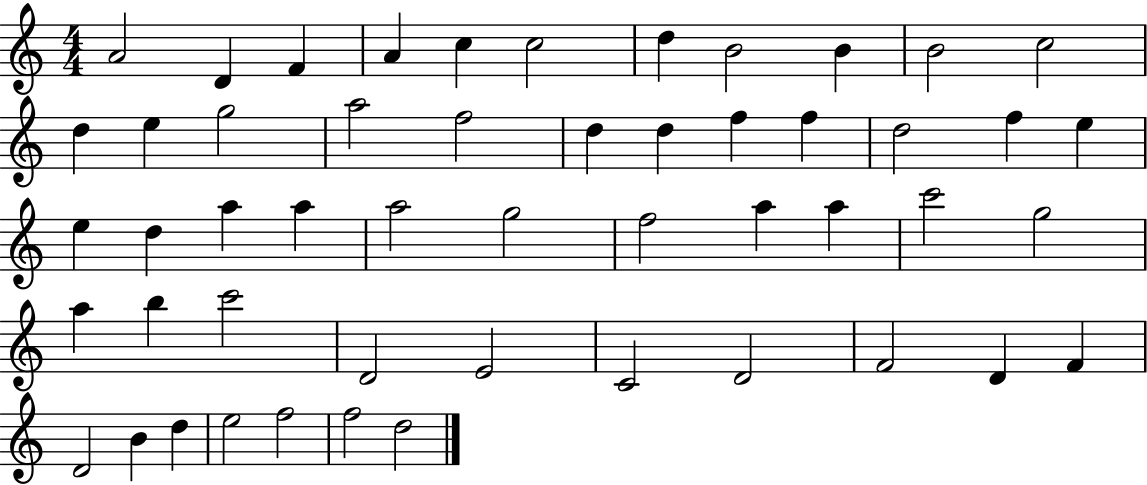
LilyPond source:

{
  \clef treble
  \numericTimeSignature
  \time 4/4
  \key c \major
  a'2 d'4 f'4 | a'4 c''4 c''2 | d''4 b'2 b'4 | b'2 c''2 | \break d''4 e''4 g''2 | a''2 f''2 | d''4 d''4 f''4 f''4 | d''2 f''4 e''4 | \break e''4 d''4 a''4 a''4 | a''2 g''2 | f''2 a''4 a''4 | c'''2 g''2 | \break a''4 b''4 c'''2 | d'2 e'2 | c'2 d'2 | f'2 d'4 f'4 | \break d'2 b'4 d''4 | e''2 f''2 | f''2 d''2 | \bar "|."
}